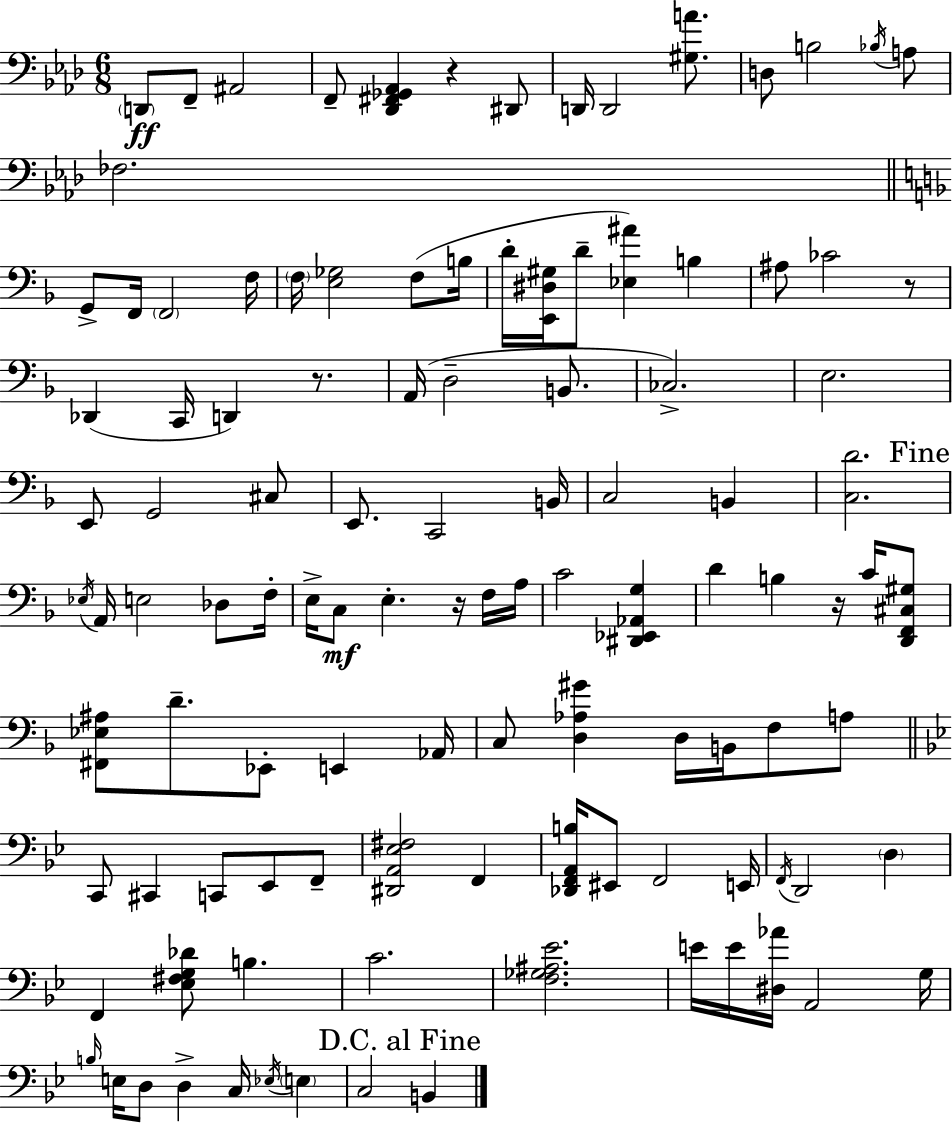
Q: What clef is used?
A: bass